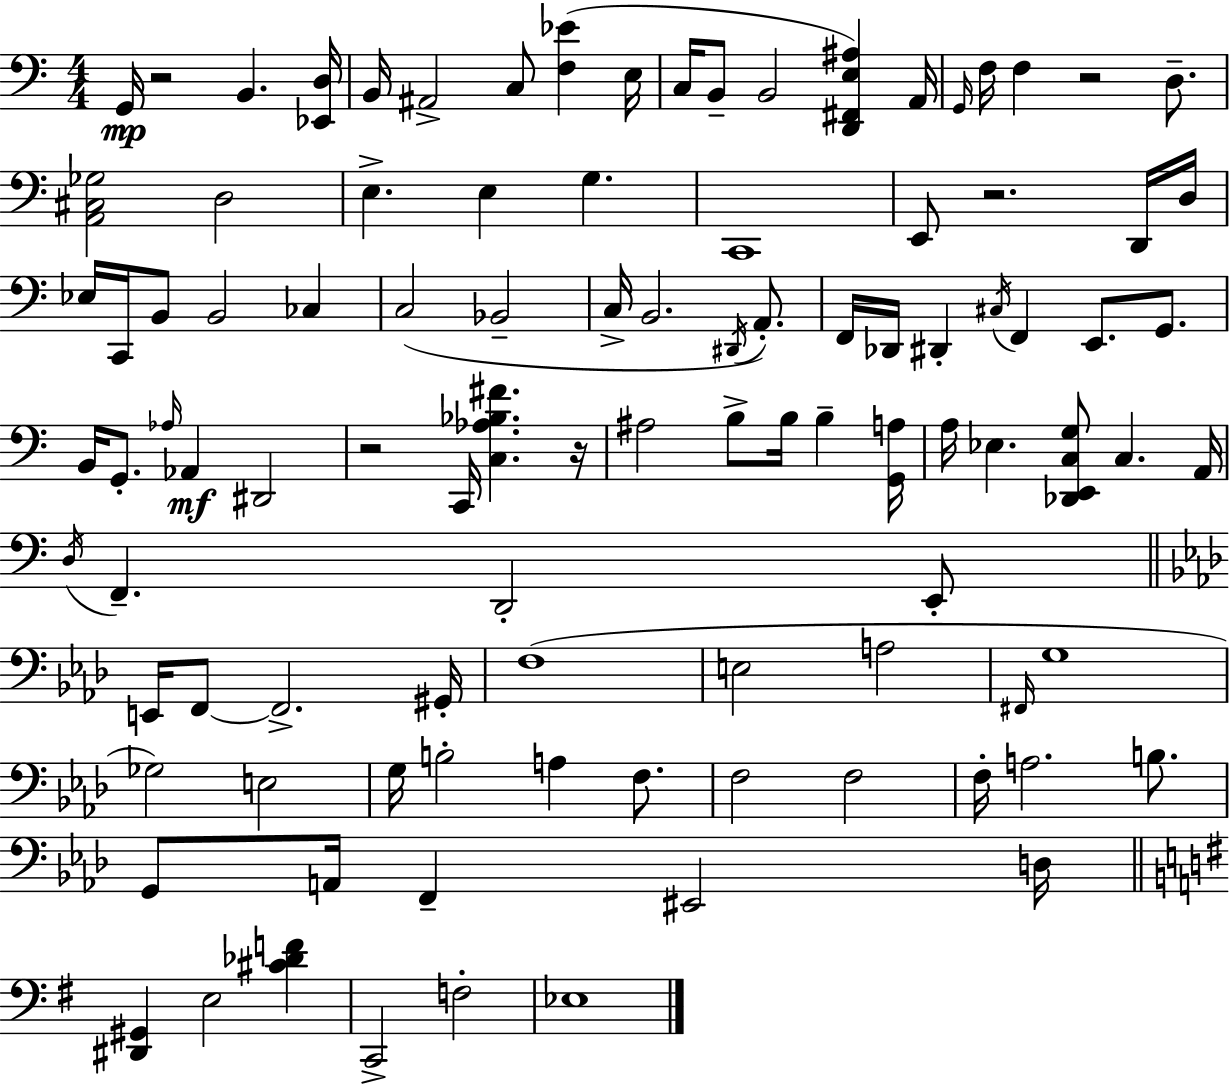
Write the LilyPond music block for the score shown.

{
  \clef bass
  \numericTimeSignature
  \time 4/4
  \key c \major
  g,16\mp r2 b,4. <ees, d>16 | b,16 ais,2-> c8 <f ees'>4( e16 | c16 b,8-- b,2 <d, fis, e ais>4) a,16 | \grace { g,16 } f16 f4 r2 d8.-- | \break <a, cis ges>2 d2 | e4.-> e4 g4. | c,1 | e,8 r2. d,16 d16 | \break ees16 c,16 b,8 b,2 ces4 | c2( bes,2-- | c16-> b,2. \acciaccatura { dis,16 } a,8.-.) | f,16 des,16 dis,4-. \acciaccatura { cis16 } f,4 e,8. g,8. | \break b,16 g,8.-. \grace { aes16 } aes,4\mf dis,2 | r2 c,16 <c aes bes fis'>4. r16 | ais2 b8-> b16 b4-- <g, a>16 | a16 ees4. <des, e, c g>8 c4. a,16 | \break \acciaccatura { d16 } f,4.-- d,2-. e,8-. | \bar "||" \break \key aes \major e,16 f,8~ f,2.-> gis,16-. | f1( | e2 a2 | \grace { fis,16 } g1 | \break ges2) e2 | g16 b2-. a4 f8. | f2 f2 | f16-. a2. b8. | \break g,8 a,16 f,4-- eis,2 d16 | \bar "||" \break \key g \major <dis, gis,>4 e2 <cis' des' f'>4 | c,2-> f2-. | ees1 | \bar "|."
}